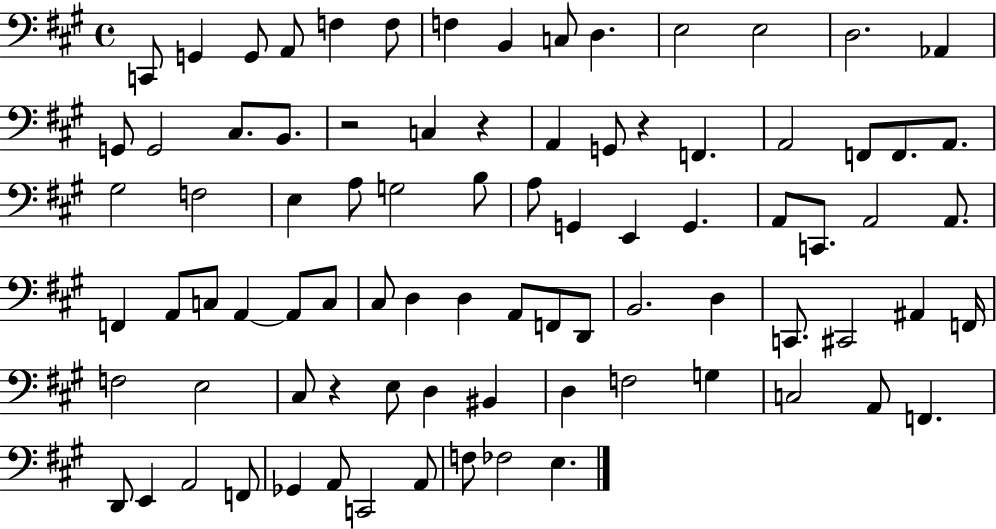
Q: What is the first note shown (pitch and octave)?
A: C2